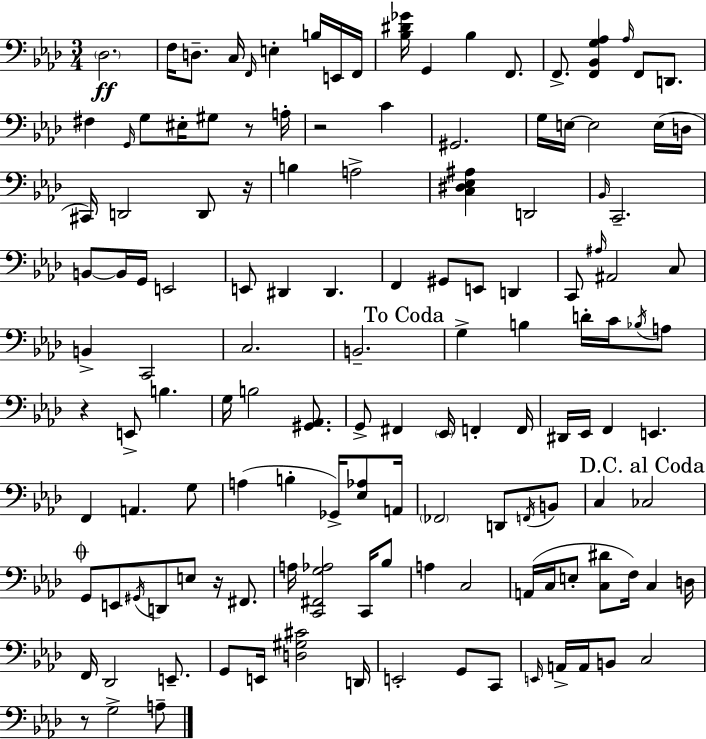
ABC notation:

X:1
T:
M:3/4
L:1/8
K:Ab clef=bass
!ff!D,6 | F,/2 !tenuto!=D,3/2 C,/2 {F,,/2} .=E,2 =B,/2 =E,,/2 F,,/2 | [B,^D_G]/2 =G,,2 B,2 F,,3/2 | !accent!F,,3/2 [F,,B,,G,A,]2 {A,/2} F,, =D,,3/2 |
^F,2 {G,,/2} G, .^E,/2 ^G, z .=A,/2 | z4 C2 | ^G,,6 | G,/2 =E,/2- =E,4 (=E,/2 =D,/2 |
^C,,/2) =D,,4 =D,, z/2 | =B,2 !accent!=A,4 | [C,^D,E,^A,]2 =D,,4 | {B,,/2} !tenuto!C,,6 |
=B,,- =B,,/2 G,,/2 =E,,4 | =E,, ^D,,2 ^D,,3 | F,,2 ^G,, =E,, =D,,2 | C,, {^A,/2} ^A,,4 C, |
!accent!=B,,2 C,,4 | C,6 | !tenuto!=B,,6 "^To Coda"| !accent!G,2 =B,2 .=D/2 C/2 {/_B,/2} =A, |
z2 !accent!=E,, =B,3 | G,/2 =B,4 [^G,,A,,]3/2 | !accent!G,, ^F,,2 E,,/2 .=F,,2 =F,,/2 | ^D,,/2 E,,/2 F,,2 =E,,3 |
F,,2 =A,,3 G, | (=A,2 .=B,2 !accent!_G,,/2) [E,_A,] =A,,/2 | _F,,4 =D,, {/=F,,/2} =B,, | C,2 _C,4 "^D.C. al Coda"|
!coda!G,, =E,, {/^G,,/2} =D,, =E, z/2 ^F,,3/2 | =A,/2 [C,,^F,,G,_A,]4 C,,/2 B, | =A,2 C,4 | (=A,,/2 C,/2 .=E, [C,^D] F,/2) C,2 =D,/2 |
F,,/2 D,,4 !tenuto!=E,,3/2 | G,, =E,,/2 [=D,^G,^C]4 =D,,/2 | .=E,,4 G,, C,, | {=E,,/2} !accent!=A,,/2 =A,,/2 =B,, C,4 |
z !accent!G,4 !tenuto!=A, |]